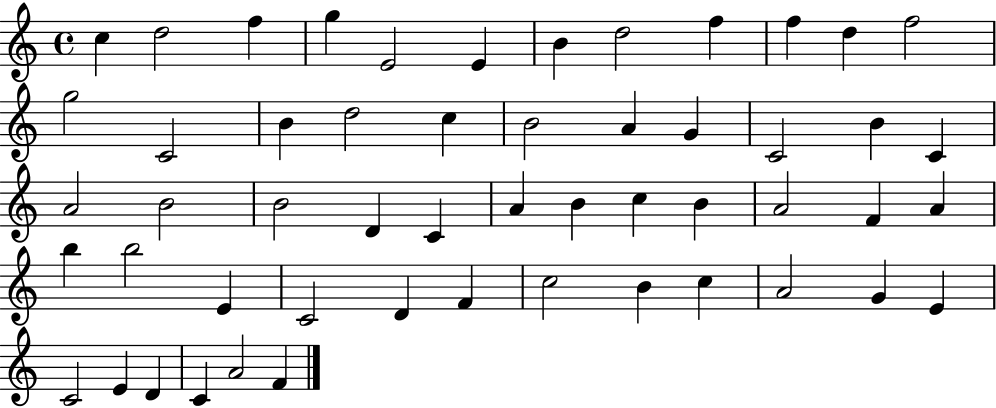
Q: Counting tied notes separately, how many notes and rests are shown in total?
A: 53